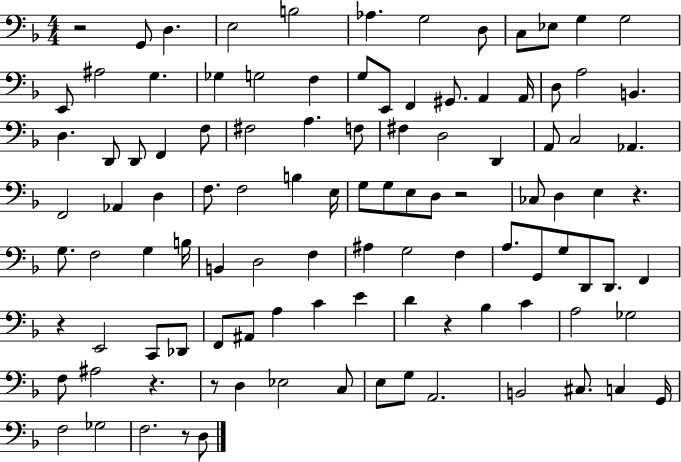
R/h G2/e D3/q. E3/h B3/h Ab3/q. G3/h D3/e C3/e Eb3/e G3/q G3/h E2/e A#3/h G3/q. Gb3/q G3/h F3/q G3/e E2/e F2/q G#2/e. A2/q A2/s D3/e A3/h B2/q. D3/q. D2/e D2/e F2/q F3/e F#3/h A3/q. F3/e F#3/q D3/h D2/q A2/e C3/h Ab2/q. F2/h Ab2/q D3/q F3/e. F3/h B3/q E3/s G3/e G3/e E3/e D3/e R/h Cb3/e D3/q E3/q R/q. G3/e. F3/h G3/q B3/s B2/q D3/h F3/q A#3/q G3/h F3/q A3/e. G2/e G3/e D2/e D2/e. F2/q R/q E2/h C2/e Db2/e F2/e A#2/e A3/q C4/q E4/q D4/q R/q Bb3/q C4/q A3/h Gb3/h F3/e A#3/h R/q. R/e D3/q Eb3/h C3/e E3/e G3/e A2/h. B2/h C#3/e. C3/q G2/s F3/h Gb3/h F3/h. R/e D3/e